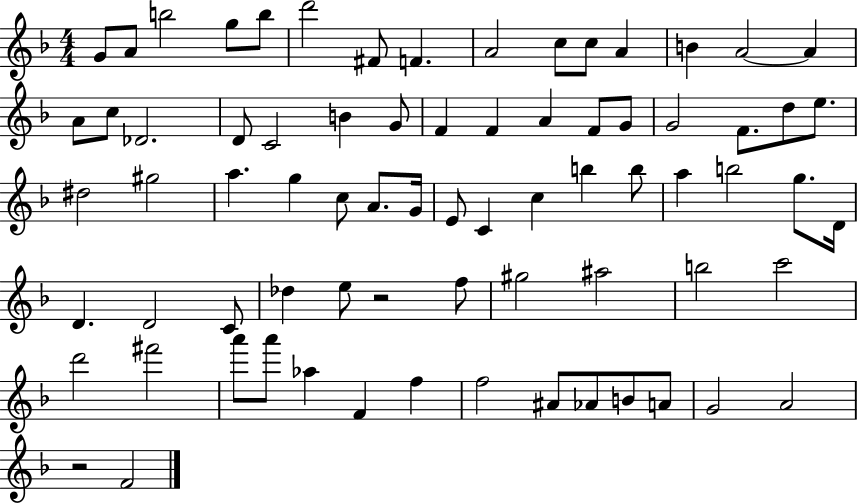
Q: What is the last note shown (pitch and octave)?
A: F4